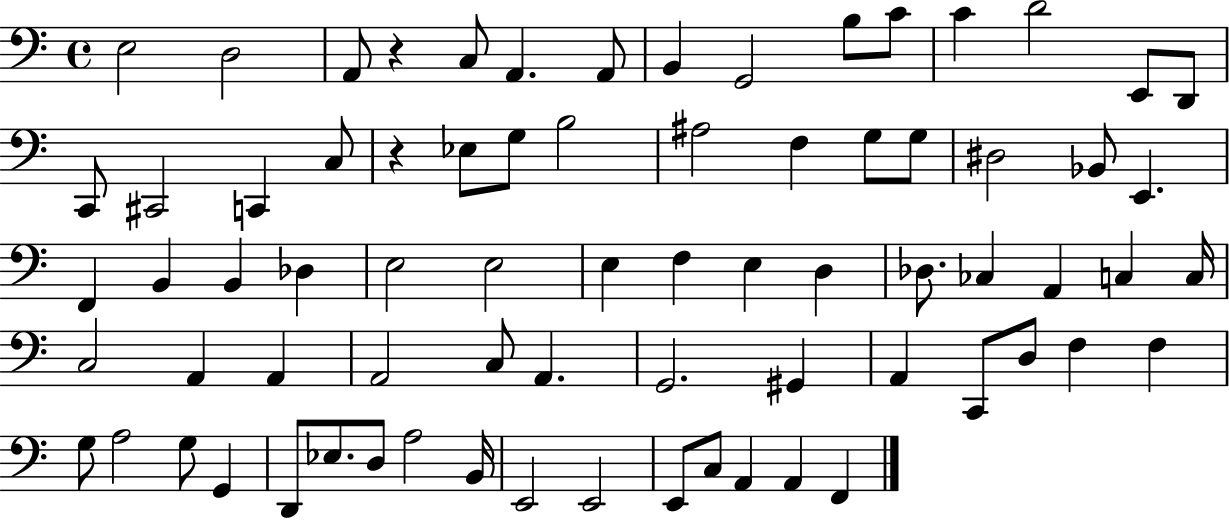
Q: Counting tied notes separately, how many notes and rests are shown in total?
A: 74